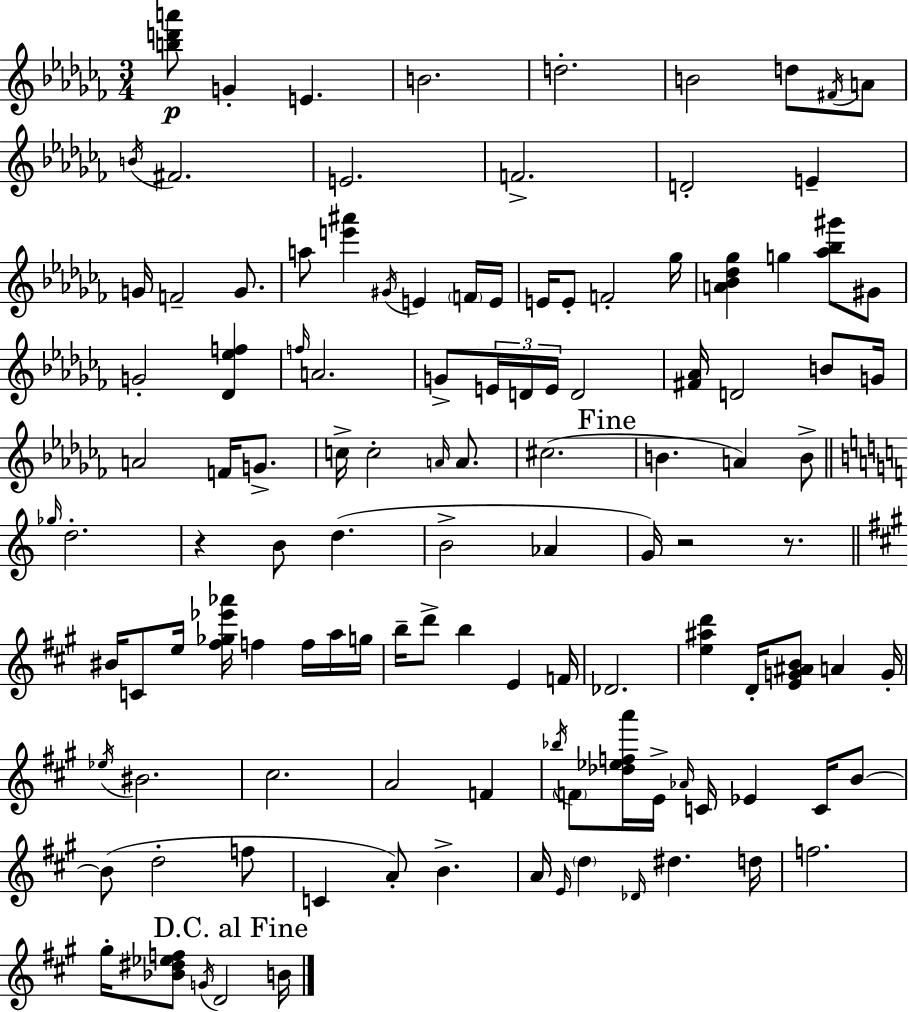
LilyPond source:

{
  \clef treble
  \numericTimeSignature
  \time 3/4
  \key aes \minor
  <b'' d''' a'''>8\p g'4-. e'4. | b'2. | d''2.-. | b'2 d''8 \acciaccatura { fis'16 } a'8 | \break \acciaccatura { b'16 } fis'2. | e'2. | f'2.-> | d'2-. e'4-- | \break g'16 f'2-- g'8. | a''8 <e''' ais'''>4 \acciaccatura { gis'16 } e'4 \parenthesize f'16 e'16 | e'16 e'8-. f'2-. ges''16 | <a' bes' des'' ges''>4 g''4 <aes'' bes'' gis'''>8 gis'8 | \break g'2-. <des' ees'' f''>4 | \grace { f''16 } a'2. | g'8-> \tuplet 3/2 { e'16 d'16 e'16 } d'2 | <fis' aes'>16 d'2 b'8 g'16 | \break a'2 f'16 g'8.-> | c''16-> c''2-. \grace { a'16 } a'8. | cis''2.( | \once \override Score.RehearsalMark.break-visibility = #begin-of-line-invisible \once \override Score.RehearsalMark.self-alignment-X = #RIGHT \mark "Fine" b'4. a'4) b'8-> | \break \bar "||" \break \key a \minor \grace { ges''16 } d''2.-. | r4 b'8 d''4.( | b'2-> aes'4 | g'16) r2 r8. | \break \bar "||" \break \key a \major bis'16 c'8 e''16 <fis'' ges'' ees''' aes'''>16 f''4 f''16 a''16 g''16 | b''16-- d'''8-> b''4 e'4 f'16 | des'2. | <e'' ais'' d'''>4 d'16-. <e' g' ais' b'>8 a'4 g'16-. | \break \acciaccatura { ees''16 } bis'2. | cis''2. | a'2 f'4 | \acciaccatura { bes''16 } \parenthesize f'8 <des'' ees'' f'' a'''>16 e'16-> \grace { aes'16 } c'16 ees'4 c'16 b'8~ | \break b'8( d''2-. f''8 | c'4 a'8-.) b'4.-> | a'16 \grace { e'16 } \parenthesize d''4 \grace { des'16 } dis''4. d''16 | f''2. | \break gis''16-. <bes' dis'' ees'' f''>8 \acciaccatura { g'16 } d'2 b'16 | \once \override Score.RehearsalMark.break-visibility = #begin-of-line-invisible \once \override Score.RehearsalMark.self-alignment-X = #RIGHT \mark "D.C. al Fine" \bar "|."
}